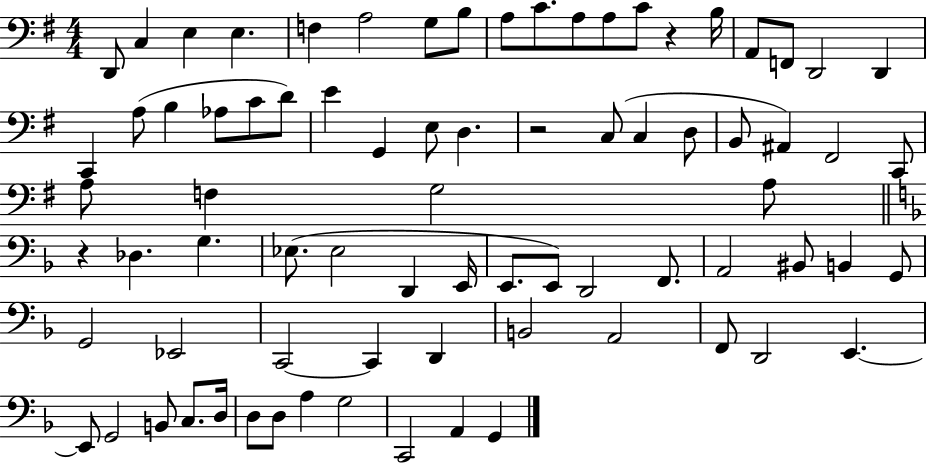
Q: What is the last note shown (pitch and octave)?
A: G2